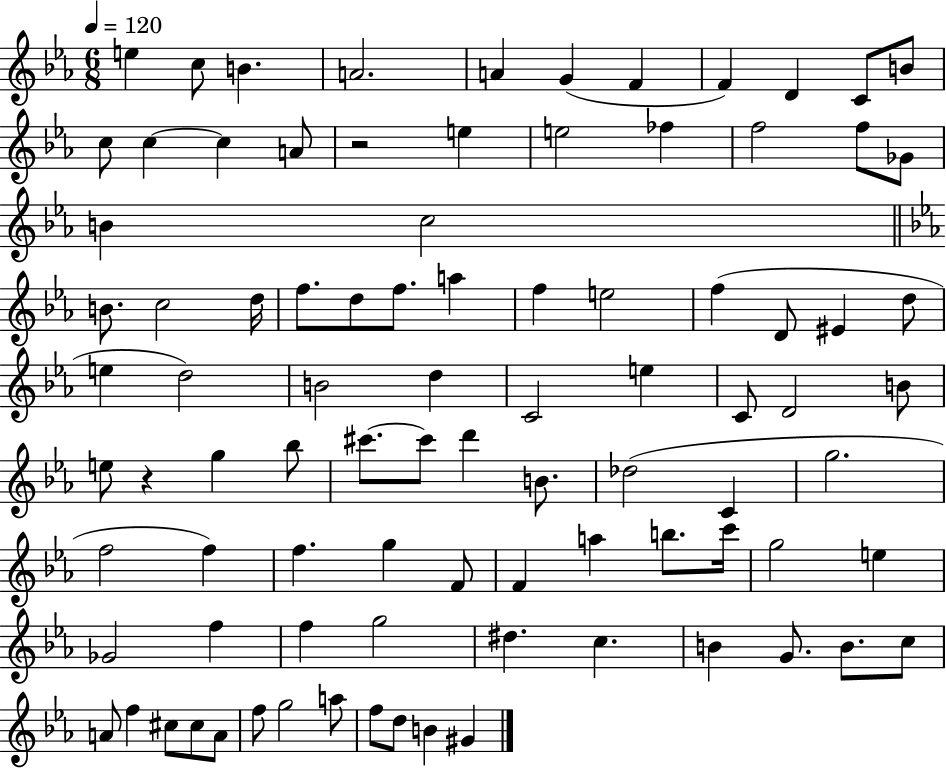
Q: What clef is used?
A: treble